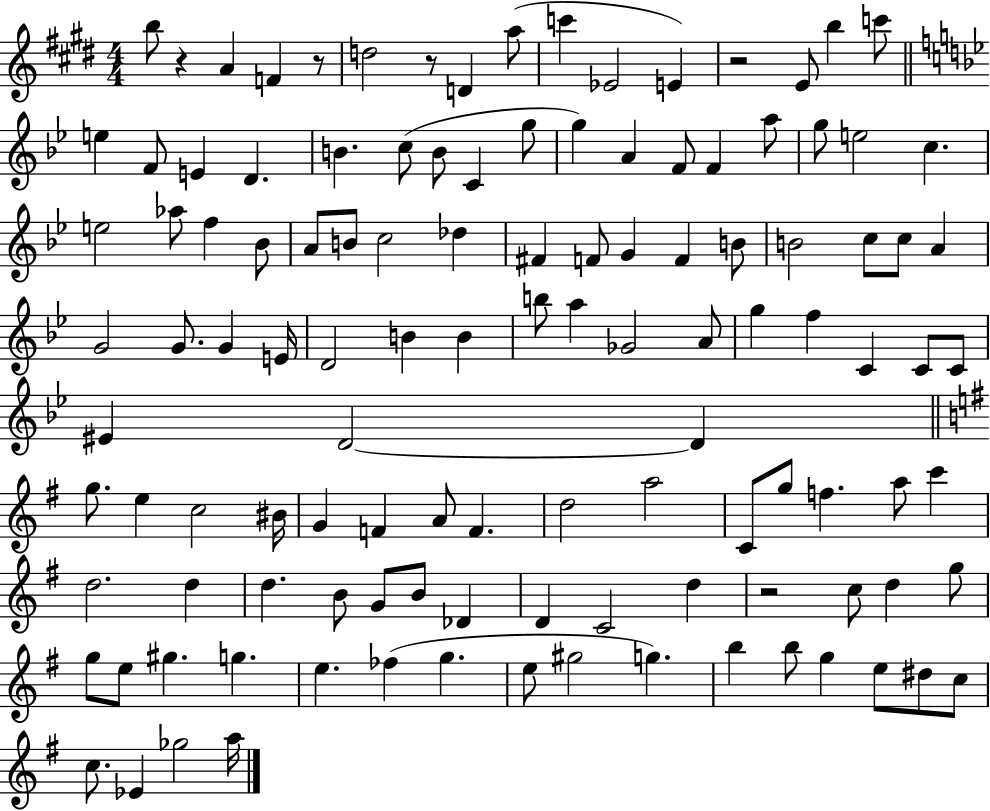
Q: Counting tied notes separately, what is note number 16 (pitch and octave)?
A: D4